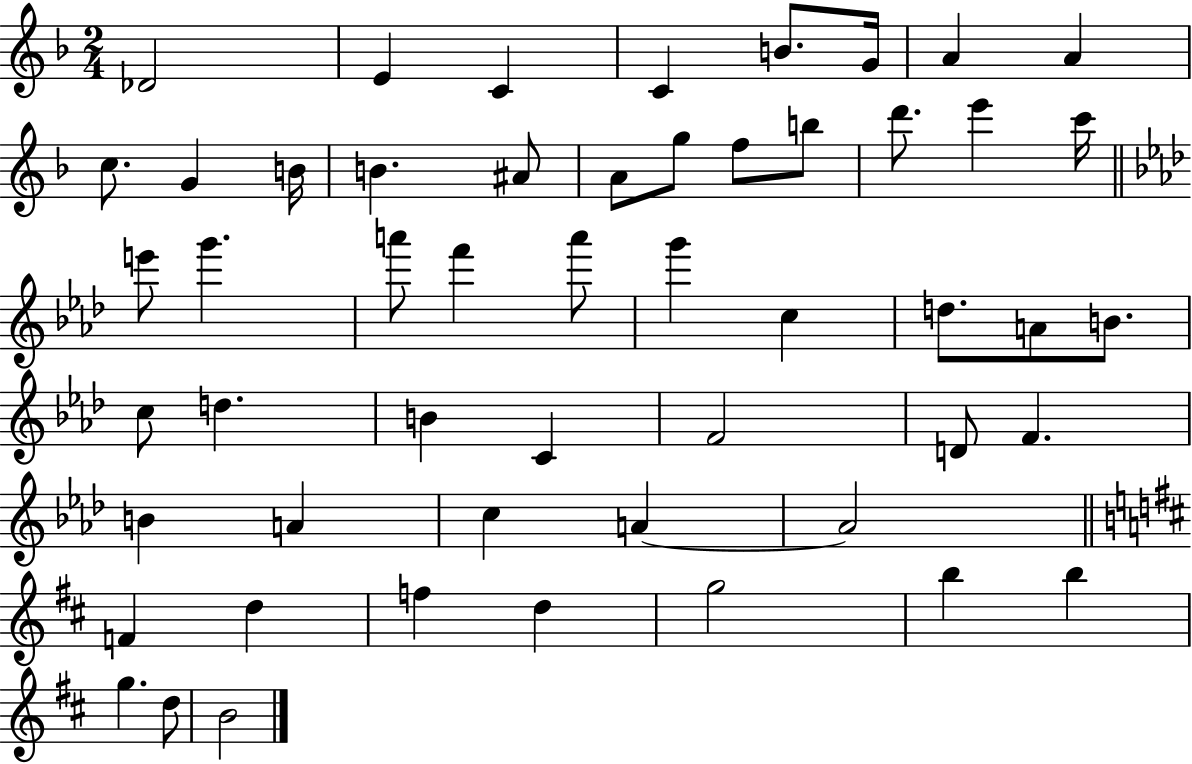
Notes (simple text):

Db4/h E4/q C4/q C4/q B4/e. G4/s A4/q A4/q C5/e. G4/q B4/s B4/q. A#4/e A4/e G5/e F5/e B5/e D6/e. E6/q C6/s E6/e G6/q. A6/e F6/q A6/e G6/q C5/q D5/e. A4/e B4/e. C5/e D5/q. B4/q C4/q F4/h D4/e F4/q. B4/q A4/q C5/q A4/q A4/h F4/q D5/q F5/q D5/q G5/h B5/q B5/q G5/q. D5/e B4/h